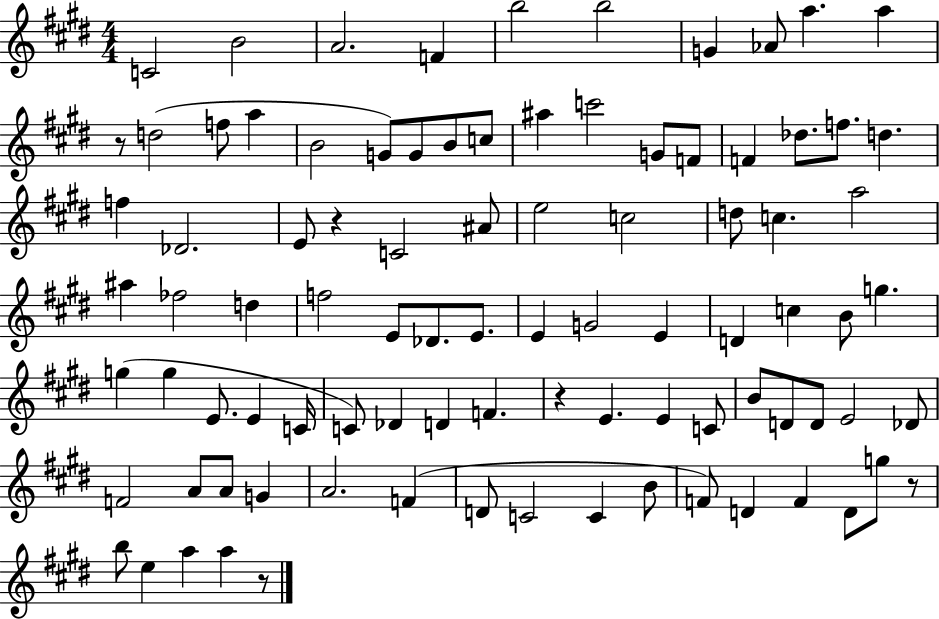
C4/h B4/h A4/h. F4/q B5/h B5/h G4/q Ab4/e A5/q. A5/q R/e D5/h F5/e A5/q B4/h G4/e G4/e B4/e C5/e A#5/q C6/h G4/e F4/e F4/q Db5/e. F5/e. D5/q. F5/q Db4/h. E4/e R/q C4/h A#4/e E5/h C5/h D5/e C5/q. A5/h A#5/q Fb5/h D5/q F5/h E4/e Db4/e. E4/e. E4/q G4/h E4/q D4/q C5/q B4/e G5/q. G5/q G5/q E4/e. E4/q C4/s C4/e Db4/q D4/q F4/q. R/q E4/q. E4/q C4/e B4/e D4/e D4/e E4/h Db4/e F4/h A4/e A4/e G4/q A4/h. F4/q D4/e C4/h C4/q B4/e F4/e D4/q F4/q D4/e G5/e R/e B5/e E5/q A5/q A5/q R/e